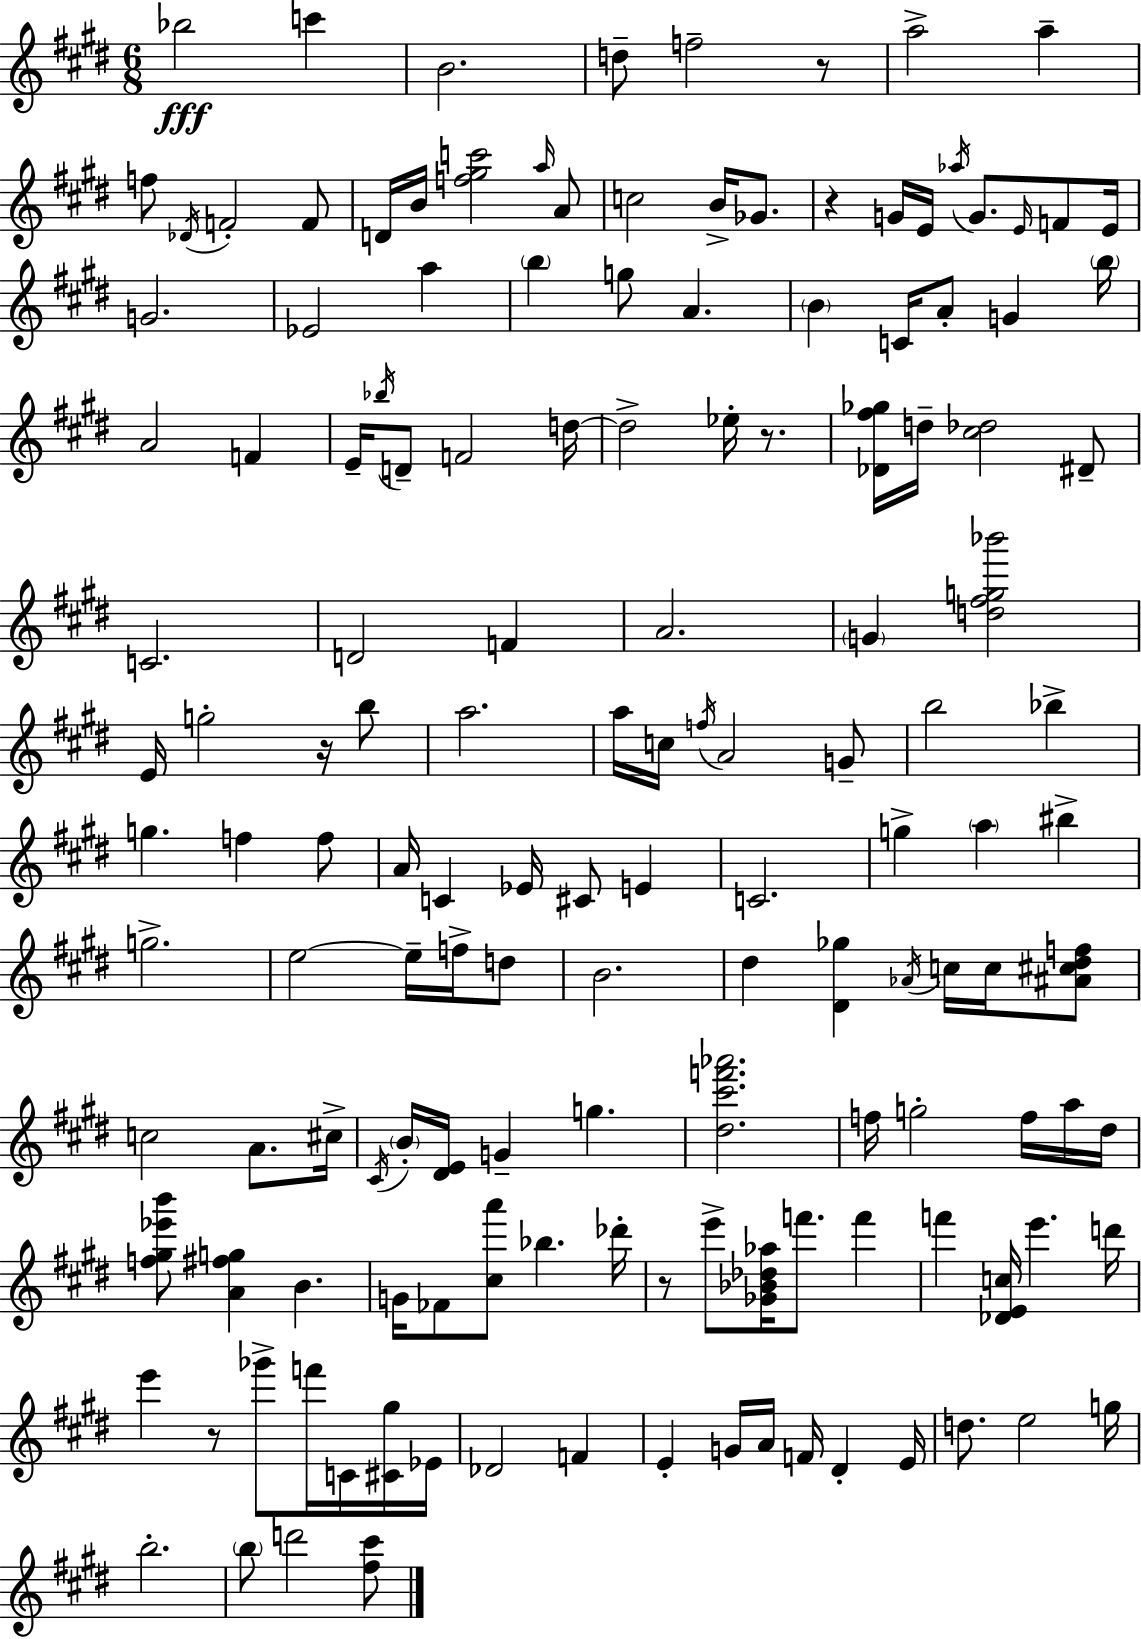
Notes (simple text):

Bb5/h C6/q B4/h. D5/e F5/h R/e A5/h A5/q F5/e {Db4/s} F4/h F4/e D4/s B4/s [F5,G#5,C6]/h {A5/s} A4/e C5/h B4/s Gb4/e. R/q G4/s E4/s {Ab5/s} G4/e. {E4/s} F4/e E4/s G4/h. Eb4/h A5/q B5/q G5/e A4/q. B4/q C4/s A4/e G4/q B5/s A4/h F4/q E4/s {Bb5/s} D4/e F4/h D5/s D5/h Eb5/s R/e. [Db4,F#5,Gb5]/s D5/s [C#5,Db5]/h D#4/e C4/h. D4/h F4/q A4/h. G4/q [D5,F#5,G5,Bb6]/h E4/s G5/h R/s B5/e A5/h. A5/s C5/s {F5/s} A4/h G4/e B5/h Bb5/q G5/q. F5/q F5/e A4/s C4/q Eb4/s C#4/e E4/q C4/h. G5/q A5/q B#5/q G5/h. E5/h E5/s F5/s D5/e B4/h. D#5/q [D#4,Gb5]/q {Ab4/s} C5/s C5/s [A#4,C#5,D#5,F5]/e C5/h A4/e. C#5/s {C#4/s} B4/s [D#4,E4]/s G4/q G5/q. [D#5,C#6,F6,Ab6]/h. F5/s G5/h F5/s A5/s D#5/s [F5,G#5,Eb6,B6]/e [A4,F#5,G5]/q B4/q. G4/s Fb4/e [C#5,A6]/e Bb5/q. Db6/s R/e E6/e [Gb4,Bb4,Db5,Ab5]/s F6/e. F6/q F6/q [Db4,E4,C5]/s E6/q. D6/s E6/q R/e Gb6/e F6/s C4/s [C#4,G#5]/s Eb4/s Db4/h F4/q E4/q G4/s A4/s F4/s D#4/q E4/s D5/e. E5/h G5/s B5/h. B5/e D6/h [F#5,C#6]/e